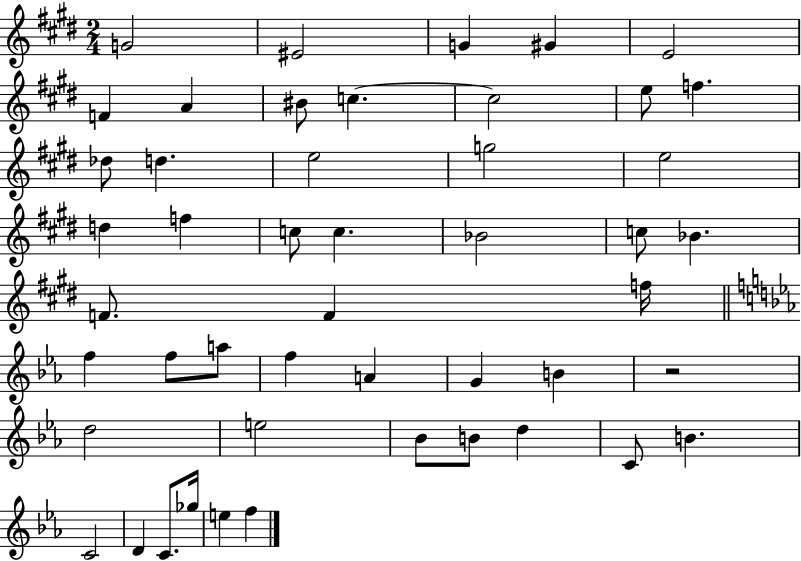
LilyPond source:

{
  \clef treble
  \numericTimeSignature
  \time 2/4
  \key e \major
  g'2 | eis'2 | g'4 gis'4 | e'2 | \break f'4 a'4 | bis'8 c''4.~ | c''2 | e''8 f''4. | \break des''8 d''4. | e''2 | g''2 | e''2 | \break d''4 f''4 | c''8 c''4. | bes'2 | c''8 bes'4. | \break f'8. f'4 f''16 | \bar "||" \break \key ees \major f''4 f''8 a''8 | f''4 a'4 | g'4 b'4 | r2 | \break d''2 | e''2 | bes'8 b'8 d''4 | c'8 b'4. | \break c'2 | d'4 c'8. ges''16 | e''4 f''4 | \bar "|."
}